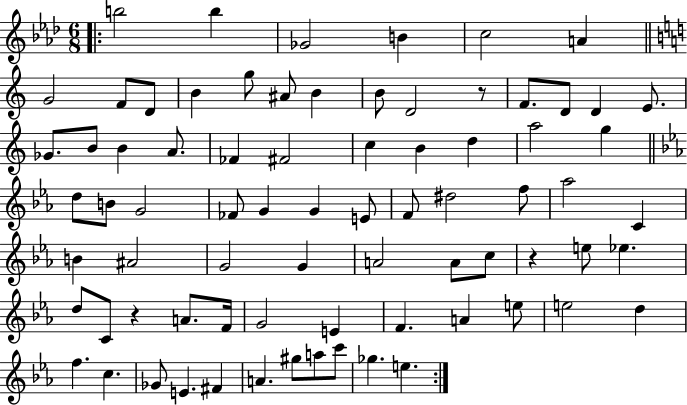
{
  \clef treble
  \numericTimeSignature
  \time 6/8
  \key aes \major
  \repeat volta 2 { \bar ".|:" b''2 b''4 | ges'2 b'4 | c''2 a'4 | \bar "||" \break \key a \minor g'2 f'8 d'8 | b'4 g''8 ais'8 b'4 | b'8 d'2 r8 | f'8. d'8 d'4 e'8. | \break ges'8. b'8 b'4 a'8. | fes'4 fis'2 | c''4 b'4 d''4 | a''2 g''4 | \break \bar "||" \break \key ees \major d''8 b'8 g'2 | fes'8 g'4 g'4 e'8 | f'8 dis''2 f''8 | aes''2 c'4 | \break b'4 ais'2 | g'2 g'4 | a'2 a'8 c''8 | r4 e''8 ees''4. | \break d''8 c'8 r4 a'8. f'16 | g'2 e'4 | f'4. a'4 e''8 | e''2 d''4 | \break f''4. c''4. | ges'8 e'4. fis'4 | a'4. gis''8 a''8 c'''8 | ges''4. e''4. | \break }
}